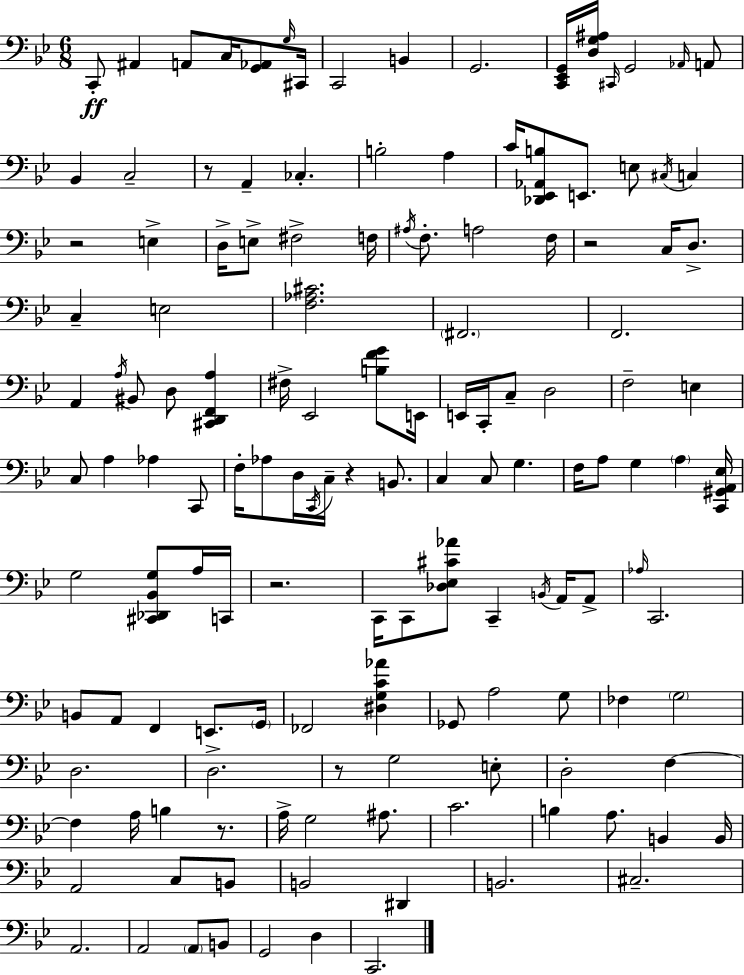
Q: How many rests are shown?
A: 7